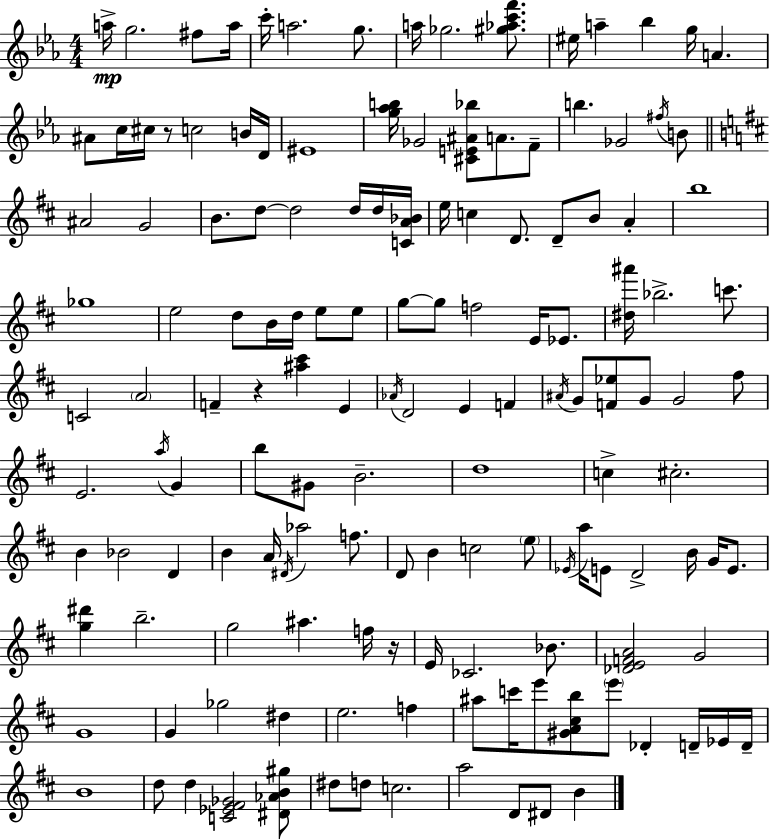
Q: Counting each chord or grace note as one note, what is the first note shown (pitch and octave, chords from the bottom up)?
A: A5